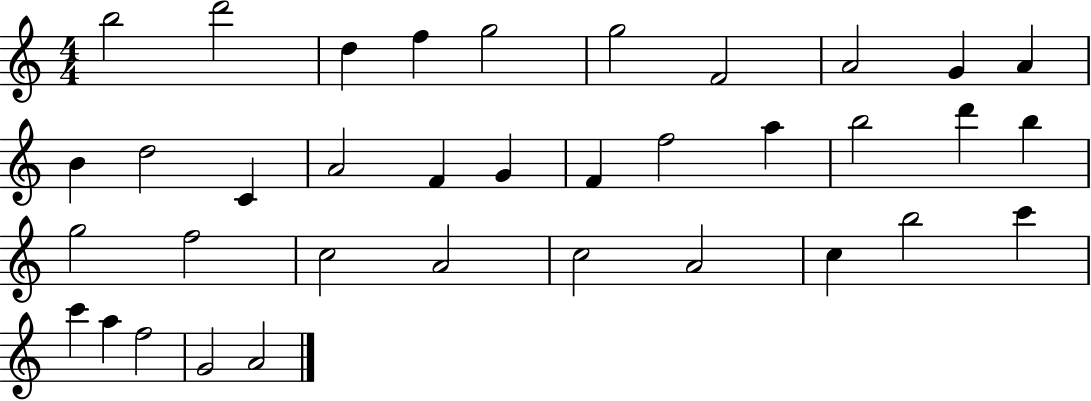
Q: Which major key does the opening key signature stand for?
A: C major